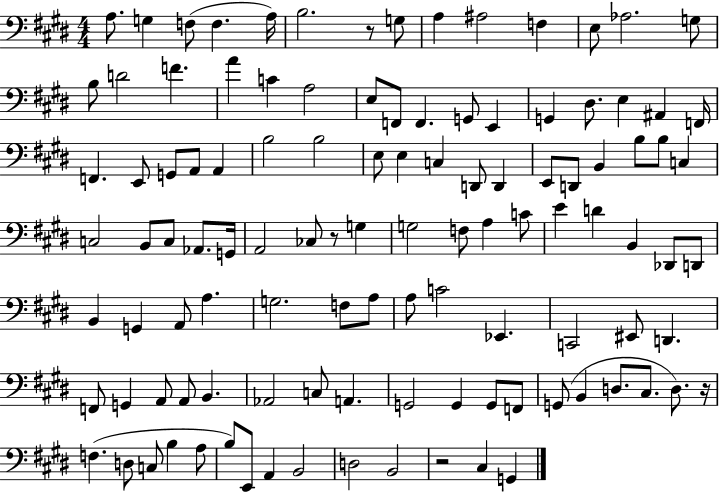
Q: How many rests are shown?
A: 4